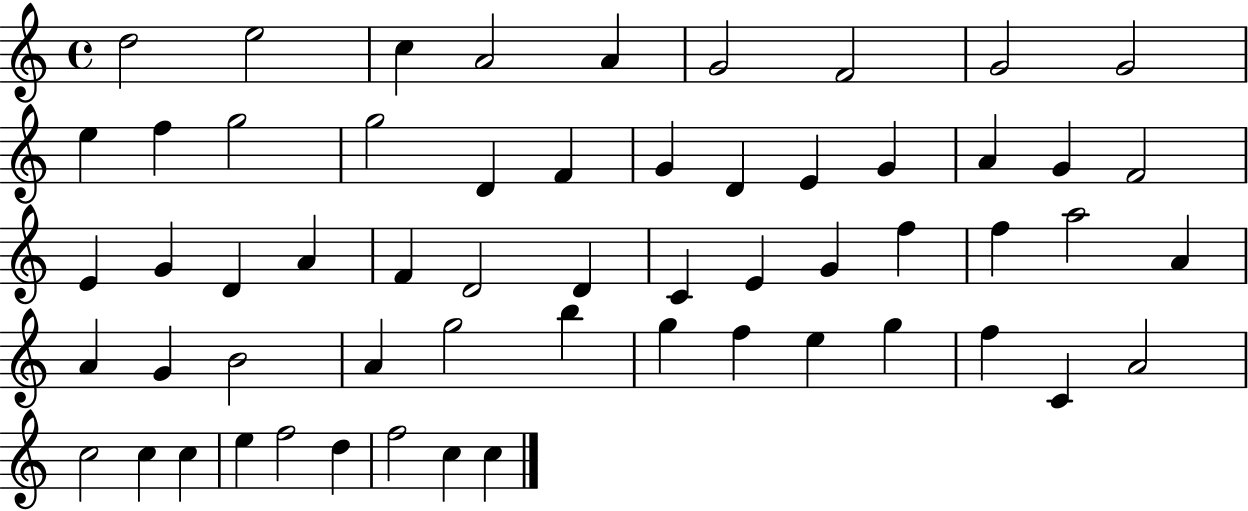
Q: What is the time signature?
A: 4/4